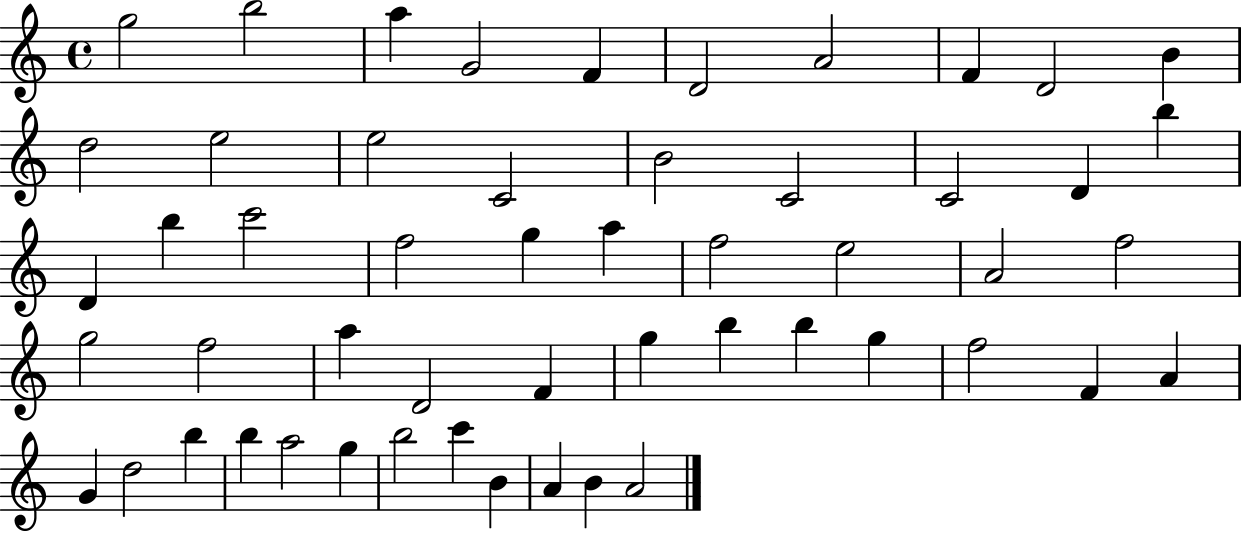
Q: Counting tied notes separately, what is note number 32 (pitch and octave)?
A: A5